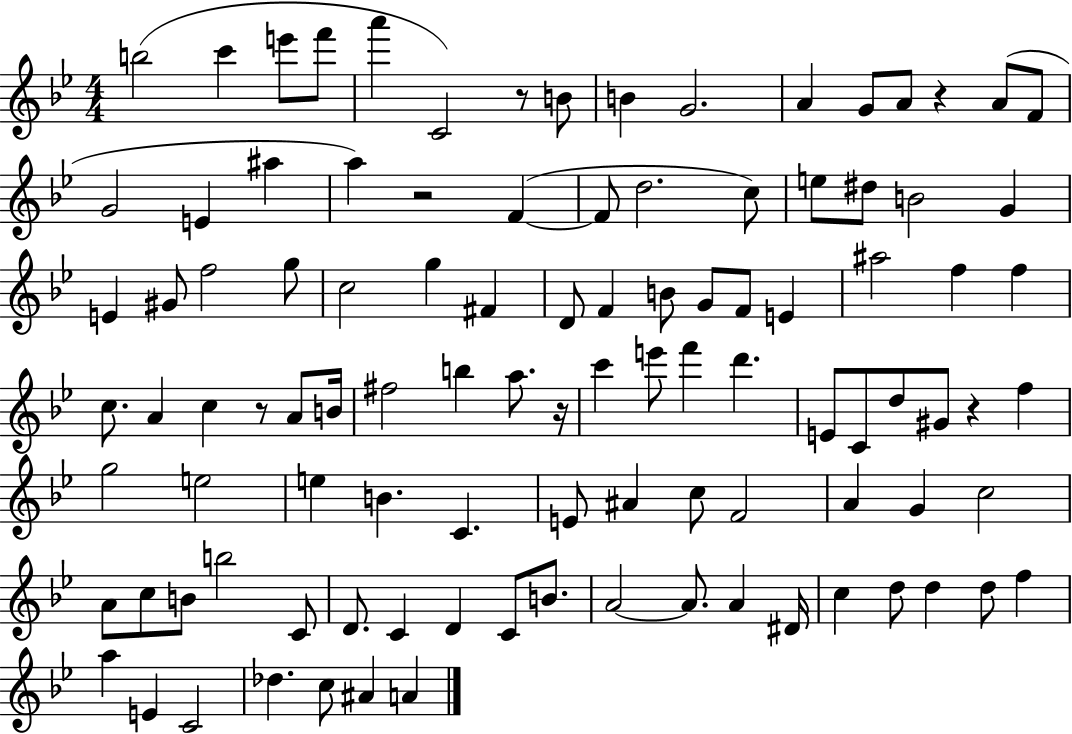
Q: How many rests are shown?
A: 6